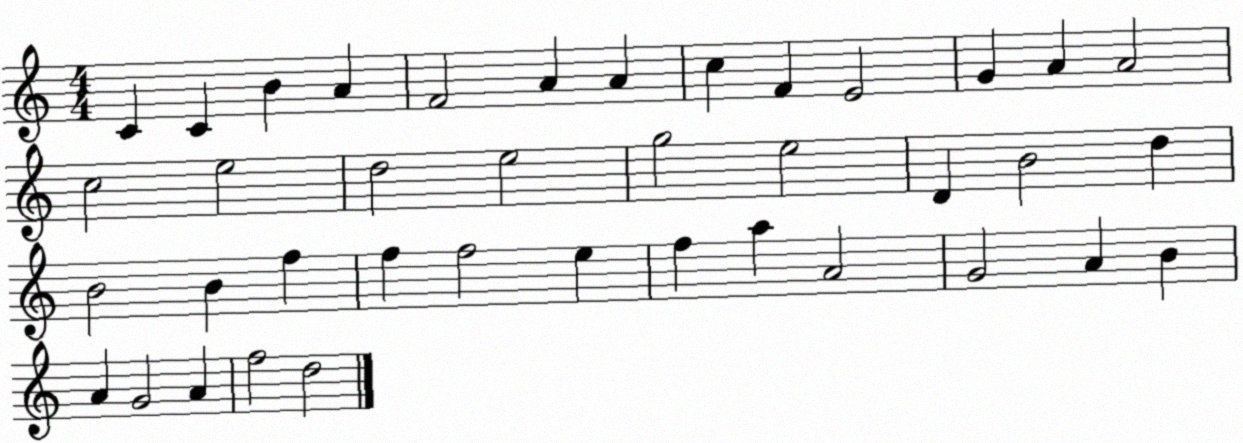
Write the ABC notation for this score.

X:1
T:
M:4/4
L:1/8
K:C
C2 C2 B2 A2 | F4 A2 A2 | c2 F2 E4 | G2 A2 A4 |
c4 e4 | d4 e4 | g4 e4 | D2 B4 d2 |
B4 B2 f2 | f2 f4 e2 | f2 a2 A4 | G4 A2 B2 |
A2 G4 A2 | f4 d4 |]